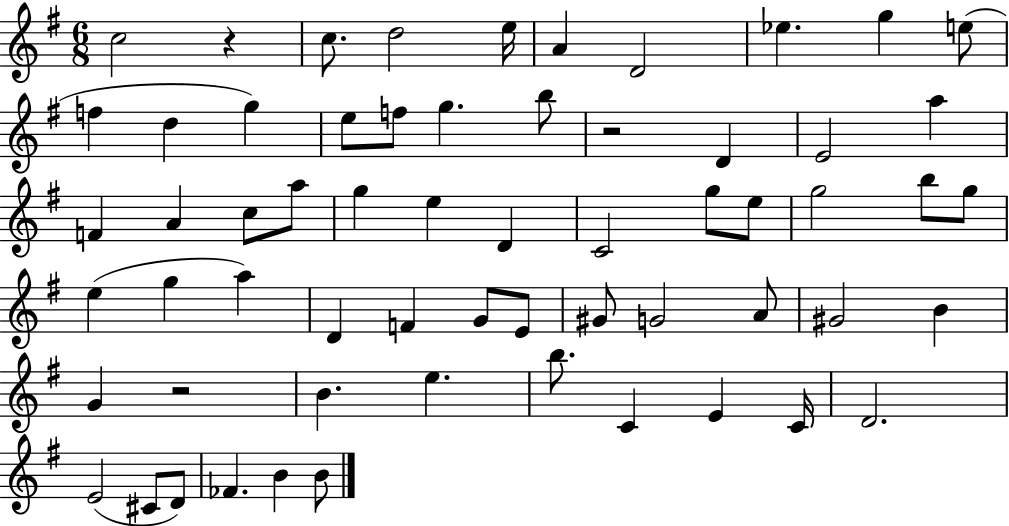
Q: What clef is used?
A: treble